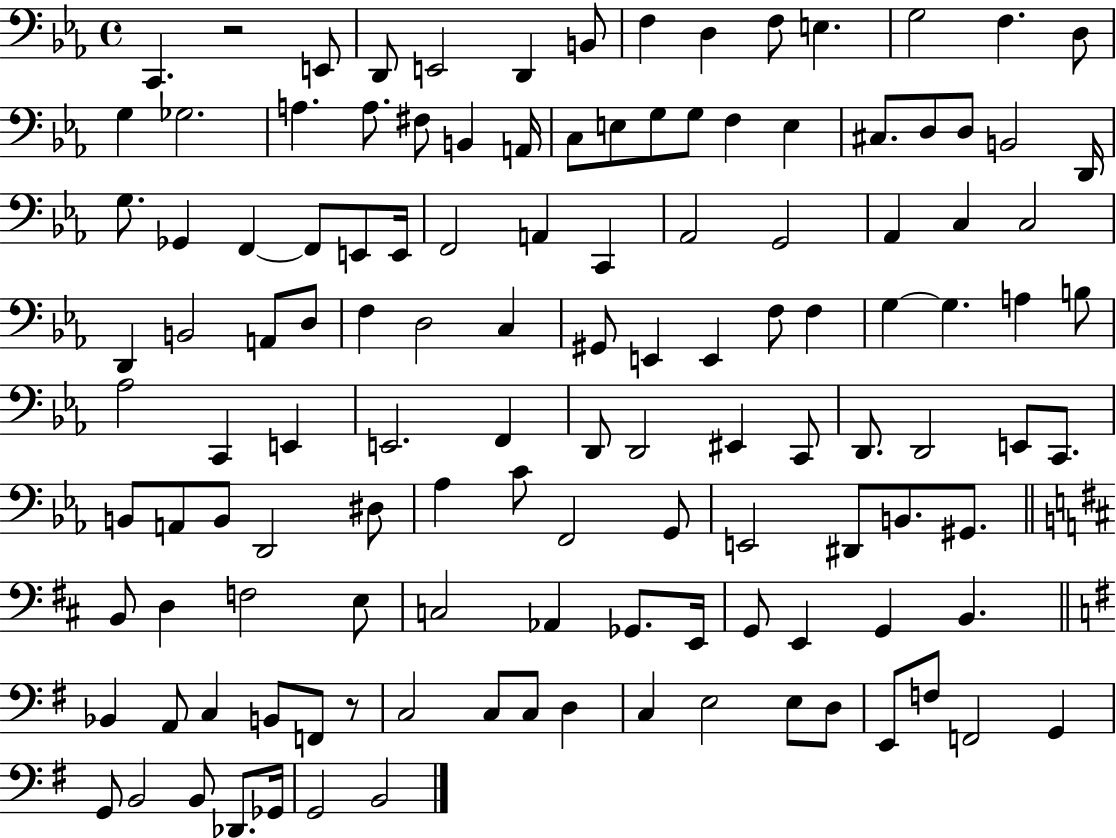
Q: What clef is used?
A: bass